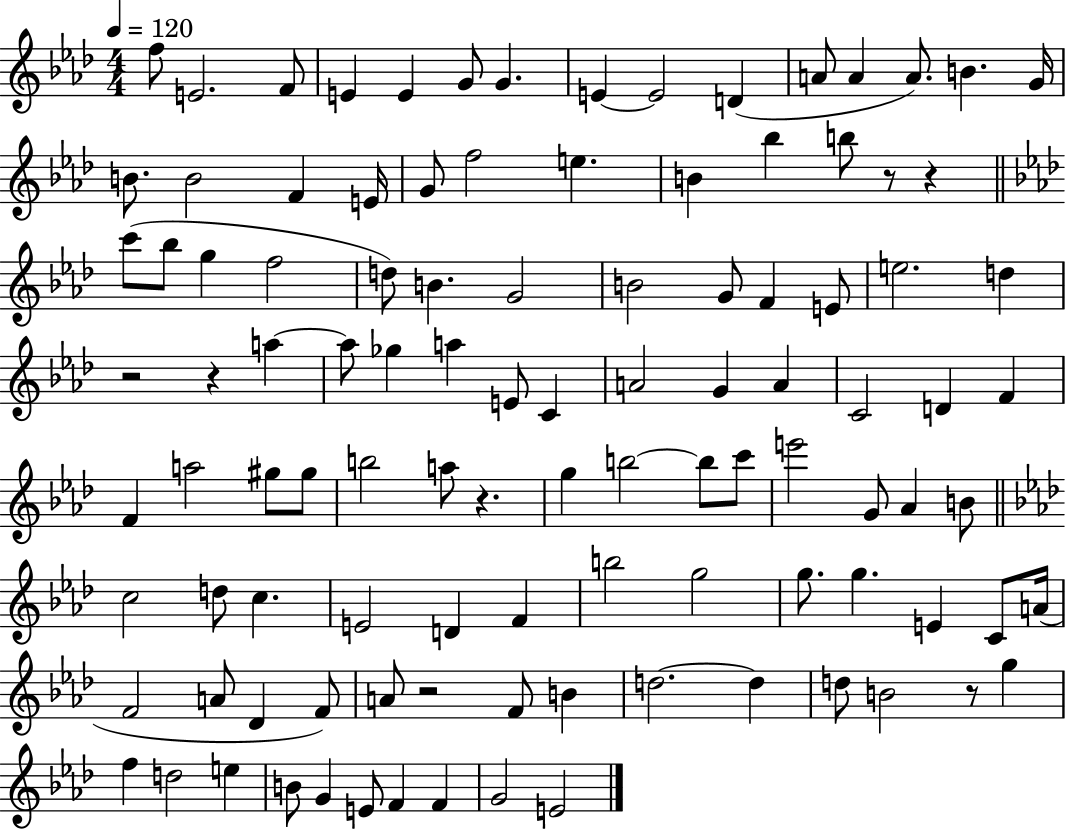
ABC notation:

X:1
T:
M:4/4
L:1/8
Q:1/4=120
K:Ab
f =E6 F | =E2 =E2 G G3 | =E2- =E4 (=D2 | =A =A2 =A3/2) =B3 G/2 |
=B3/2 =B4 F2 =E/2 | G f4 =e3 | =B2 _b2 =b z z2 ||
K:Fm
(c' b g2 f4 | =d) =B3 G4 | =B4 G F2 =E | =e6 =d2 |
z4 z2 =a2- | =a _g2 =a2 =E C2 | =A4 G2 =A2 | C4 =D2 F2 |
F2 =a4 ^g ^g | =b4 =a z3 | g2 =b4- =b c' | =e'4 G A2 =B ||
K:Ab
c4 =d c3 | =E4 =D2 F2 | =b4 g4 | g3/2 g3 =E2 C (=A/2 |
F4 =A D2 F) | =A z4 F =B2 | =d6- =d2 | =d =B4 z g2 |
f2 =d4 =e2 | =B G2 =E F2 F2 | G4 =E4 |]